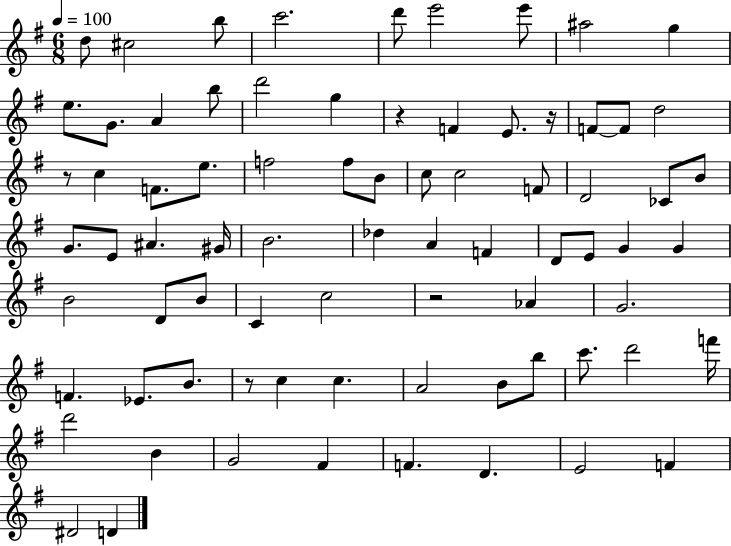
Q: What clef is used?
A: treble